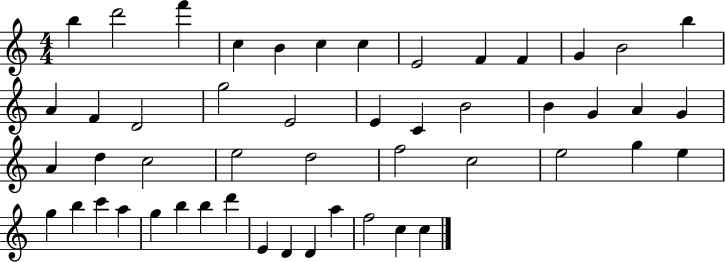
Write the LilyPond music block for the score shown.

{
  \clef treble
  \numericTimeSignature
  \time 4/4
  \key c \major
  b''4 d'''2 f'''4 | c''4 b'4 c''4 c''4 | e'2 f'4 f'4 | g'4 b'2 b''4 | \break a'4 f'4 d'2 | g''2 e'2 | e'4 c'4 b'2 | b'4 g'4 a'4 g'4 | \break a'4 d''4 c''2 | e''2 d''2 | f''2 c''2 | e''2 g''4 e''4 | \break g''4 b''4 c'''4 a''4 | g''4 b''4 b''4 d'''4 | e'4 d'4 d'4 a''4 | f''2 c''4 c''4 | \break \bar "|."
}